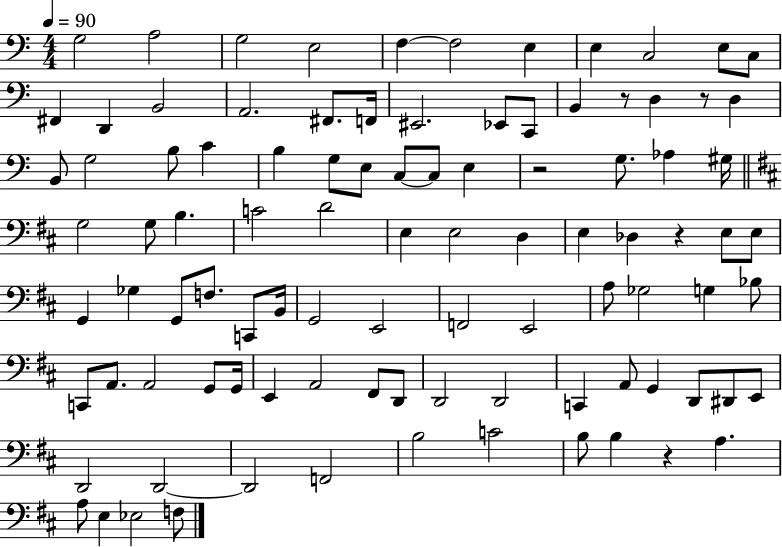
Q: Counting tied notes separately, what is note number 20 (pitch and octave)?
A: C2